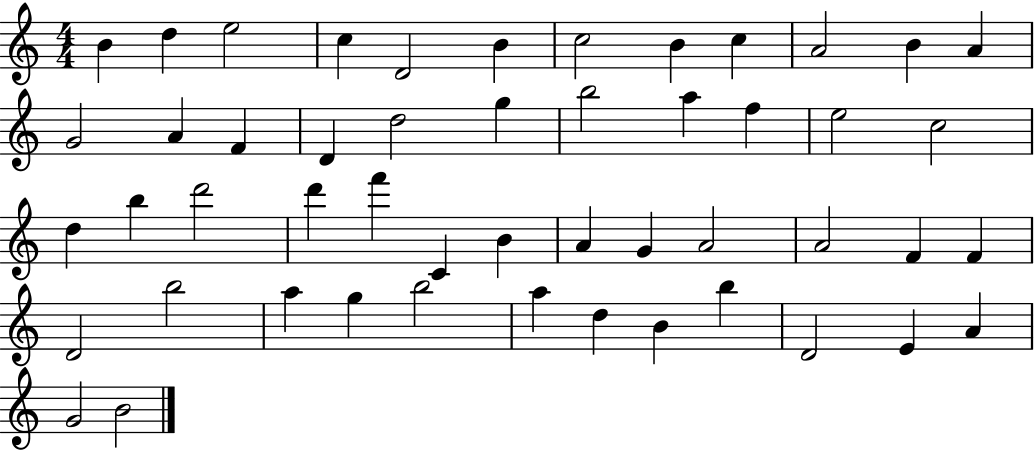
B4/q D5/q E5/h C5/q D4/h B4/q C5/h B4/q C5/q A4/h B4/q A4/q G4/h A4/q F4/q D4/q D5/h G5/q B5/h A5/q F5/q E5/h C5/h D5/q B5/q D6/h D6/q F6/q C4/q B4/q A4/q G4/q A4/h A4/h F4/q F4/q D4/h B5/h A5/q G5/q B5/h A5/q D5/q B4/q B5/q D4/h E4/q A4/q G4/h B4/h